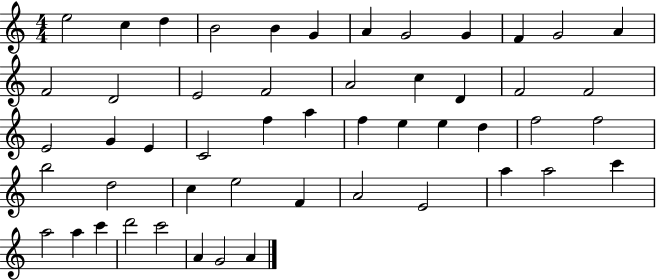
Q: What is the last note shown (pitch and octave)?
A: A4